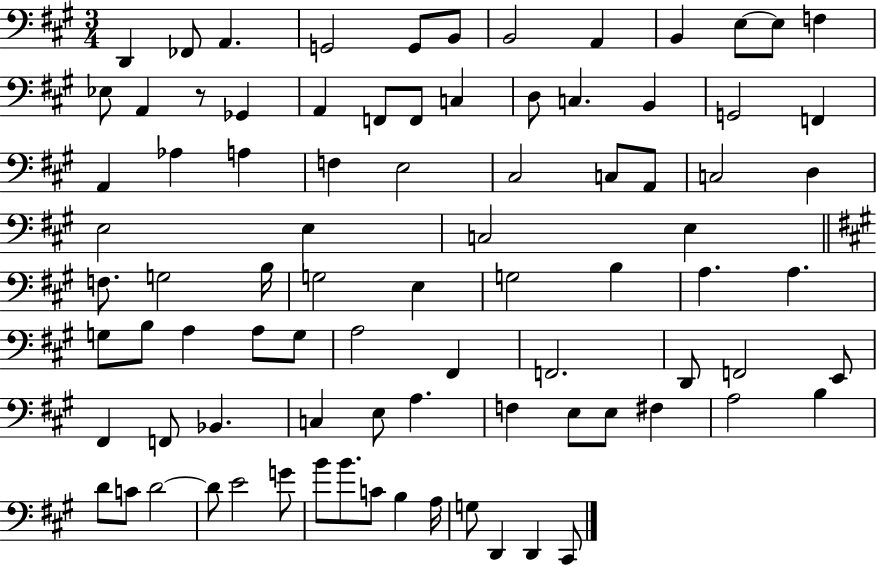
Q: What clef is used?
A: bass